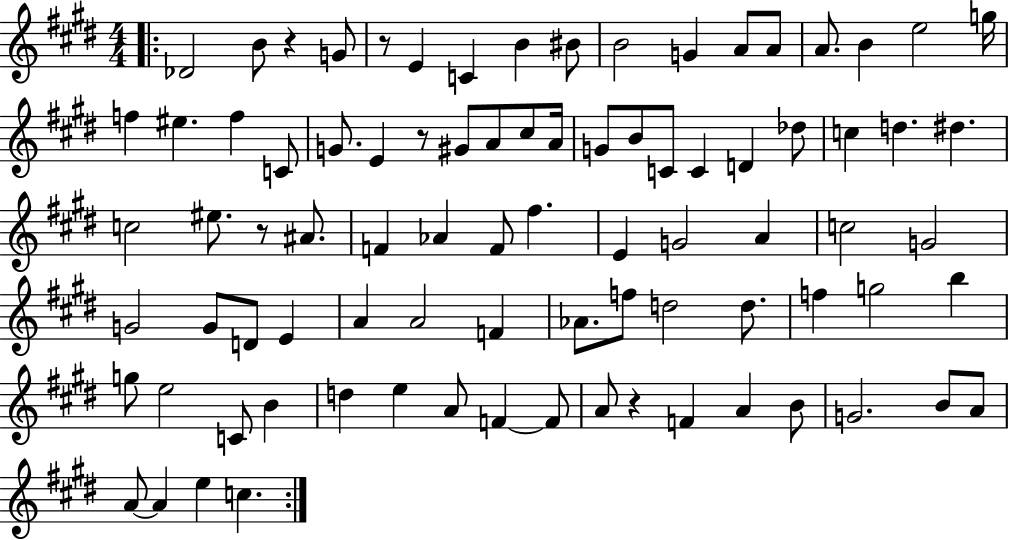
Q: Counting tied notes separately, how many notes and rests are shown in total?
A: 85